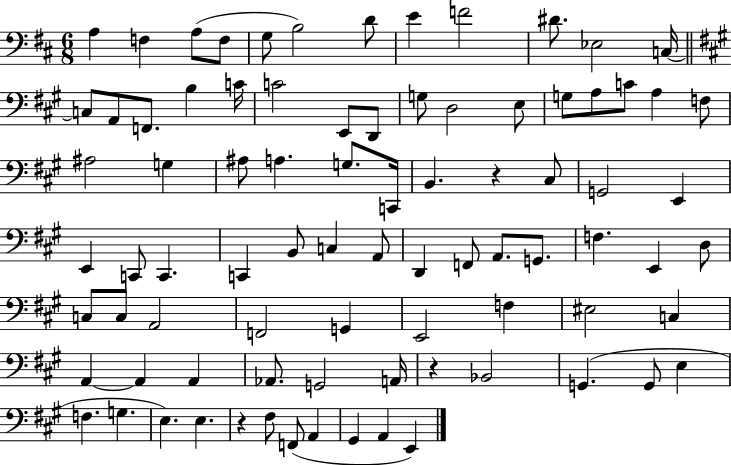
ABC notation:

X:1
T:
M:6/8
L:1/8
K:D clef=bass
A,2 =F,2 (A, =F, | G, B,4) D | E2 =F4 | ^D3/2 _E,4 =C,/2- ||
K:A clef=bass
=C, A,, =F,,3/2 B,2 =C/2 | =C4 E,, D,, | =G, D,4 E, | =G, A, =C A,2 =F, |
^A,4 =G,2 | ^A, =A,3 =G,3/2 =C,,/2 | B,,3 z2 C, | =G,,4 E,,2 |
E,,2 =C,, =C,,3 | =C,,2 B,, =C,2 A,, | D,,2 =F,, A,,3/2 =G,,3/2 | =F,3 E,,2 D, |
=C, =C, A,,4 | =F,,4 =G,,2 | E,,4 =F,2 | ^E,4 =C,2 |
A,,2- A,,2 A,,2 | _A,,3/2 =G,,4 =A,,/2 | z2 _B,,4 | (=G,,3 =G,, E,2 |
=F,3 =G,3 | E,3) E,3 | z2 F, (=F,, A,,2 | G,,2 A,,2 E,,2) |]